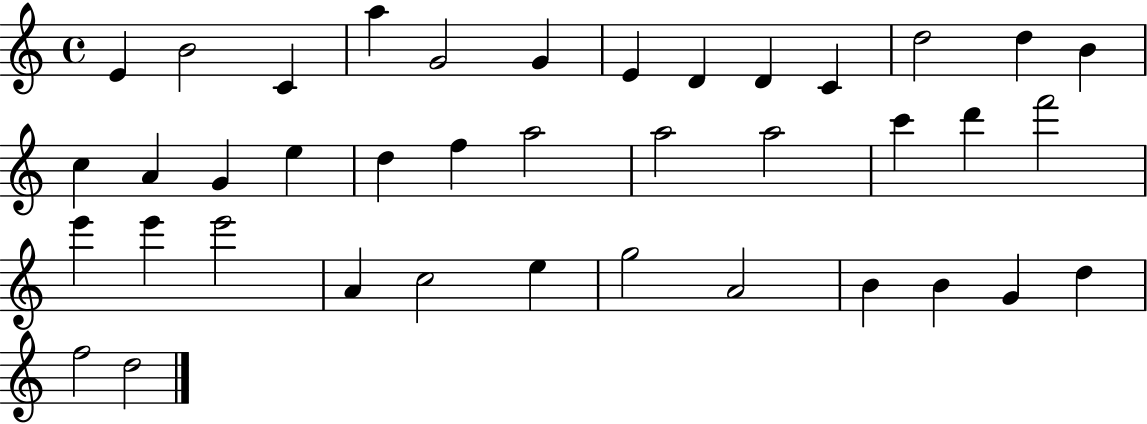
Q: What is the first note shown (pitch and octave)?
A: E4